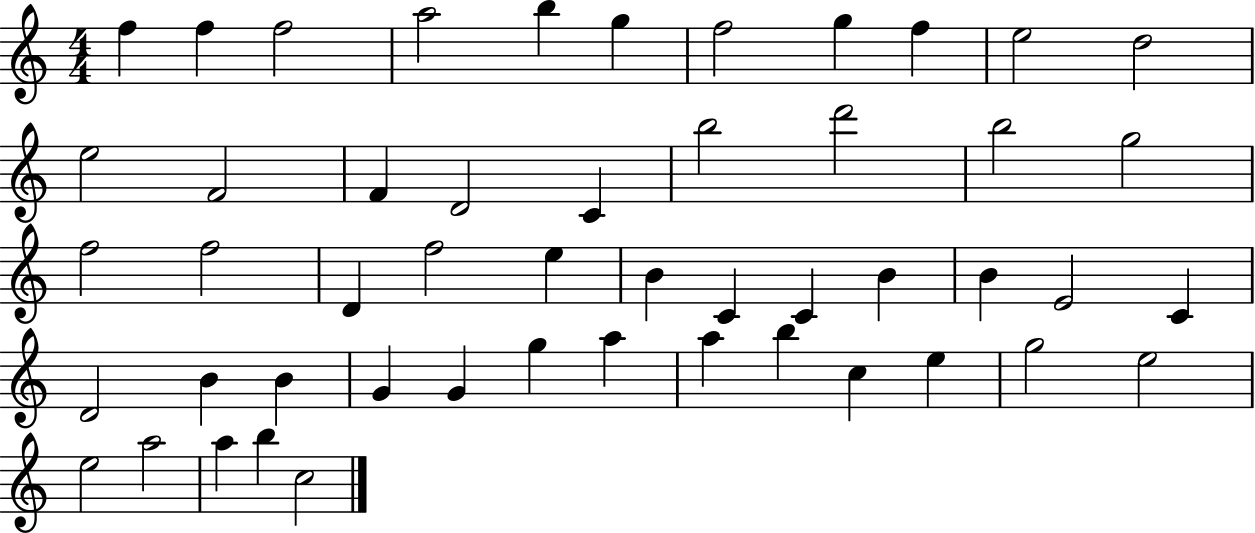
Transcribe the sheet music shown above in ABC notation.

X:1
T:
M:4/4
L:1/8
K:C
f2 f2 f4 | a4 b2 g2 | f4 g2 f2 | e4 d4 |
e4 F4 | F2 D4 C2 | b4 d'4 | b4 g4 |
f4 f4 | D2 f4 e2 | B2 C2 C2 B2 | B2 E4 C2 |
D4 B2 B2 | G2 G2 g2 a2 | a2 b2 c2 e2 | g4 e4 |
e4 a4 | a2 b2 c4 |]